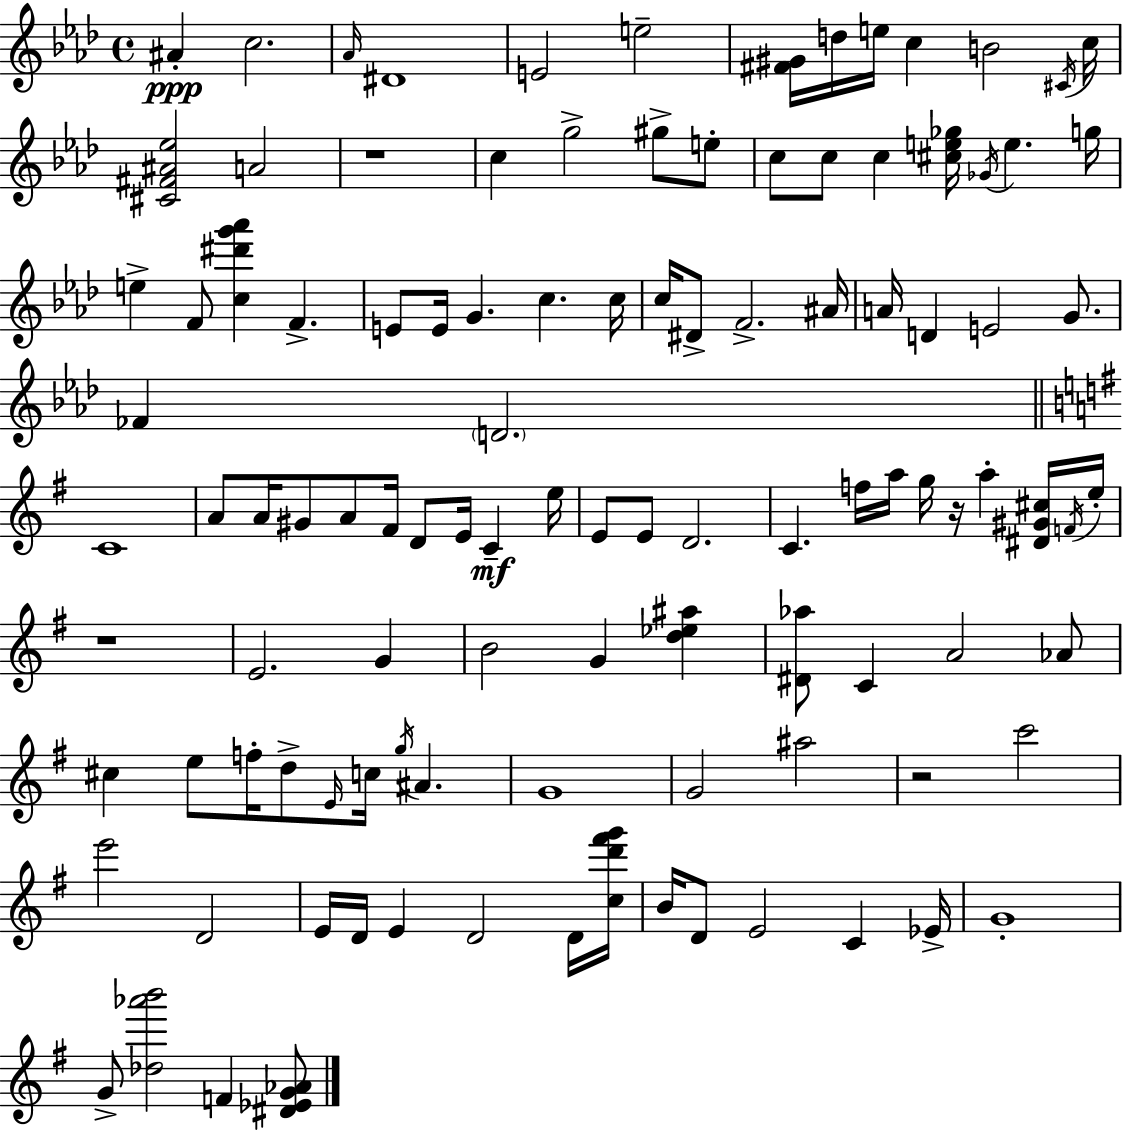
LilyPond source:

{
  \clef treble
  \time 4/4
  \defaultTimeSignature
  \key f \minor
  ais'4-.\ppp c''2. | \grace { aes'16 } dis'1 | e'2 e''2-- | <fis' gis'>16 d''16 e''16 c''4 b'2 \acciaccatura { cis'16 } c''16 | \break <cis' fis' ais' ees''>2 a'2 | r1 | c''4 g''2-> gis''8-> e''8-. | c''8 c''8 c''4 <cis'' e'' ges''>16 \acciaccatura { ges'16 } e''4. g''16 | \break e''4-> f'8 <c'' dis''' g''' aes'''>4 f'4.-> | e'8 e'16 g'4. c''4. c''16 | c''16 dis'8-> f'2.-> ais'16 | a'16 d'4 e'2 g'8. | \break fes'4 \parenthesize d'2. | \bar "||" \break \key e \minor c'1 | a'8 a'16 gis'8 a'8 fis'16 d'8 e'16 c'4--\mf e''16 | e'8 e'8 d'2. | c'4. f''16 a''16 g''16 r16 a''4-. <dis' gis' cis''>16 \acciaccatura { f'16 } e''16-. | \break r1 | e'2. g'4 | b'2 g'4 <d'' ees'' ais''>4 | <dis' aes''>8 c'4 a'2 aes'8 | \break cis''4 e''8 f''16-. d''8-> \grace { e'16 } c''16 \acciaccatura { g''16 } ais'4. | g'1 | g'2 ais''2 | r2 c'''2 | \break e'''2 d'2 | e'16 d'16 e'4 d'2 d'16 <c'' d''' fis''' g'''>16 | b'16 d'8 e'2 c'4 ees'16-> | g'1-. | \break g'8-> <des'' aes''' b'''>2 f'4 <dis' ees' g' aes'>8 | \bar "|."
}